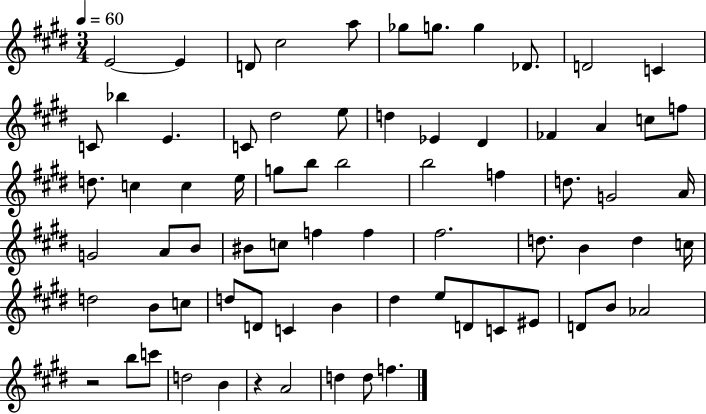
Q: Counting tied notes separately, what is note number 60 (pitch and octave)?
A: E#4